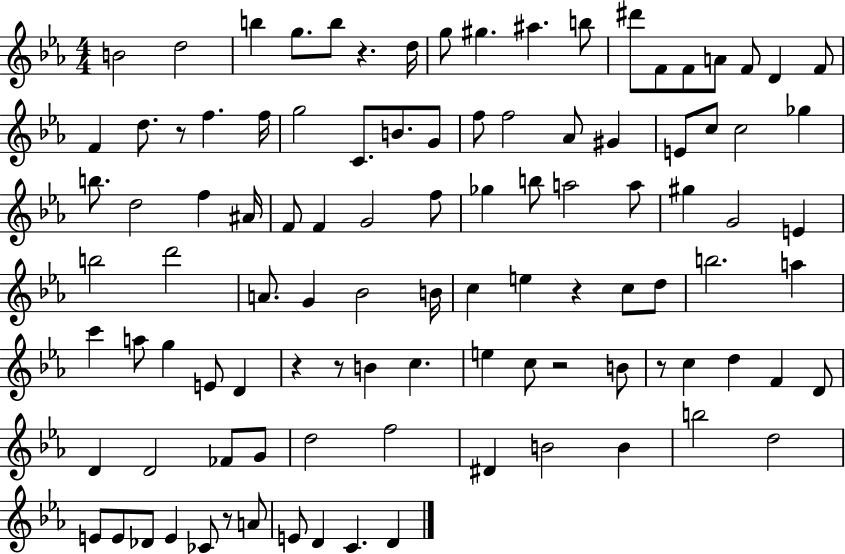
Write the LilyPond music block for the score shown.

{
  \clef treble
  \numericTimeSignature
  \time 4/4
  \key ees \major
  b'2 d''2 | b''4 g''8. b''8 r4. d''16 | g''8 gis''4. ais''4. b''8 | dis'''8 f'8 f'8 a'8 f'8 d'4 f'8 | \break f'4 d''8. r8 f''4. f''16 | g''2 c'8. b'8. g'8 | f''8 f''2 aes'8 gis'4 | e'8 c''8 c''2 ges''4 | \break b''8. d''2 f''4 ais'16 | f'8 f'4 g'2 f''8 | ges''4 b''8 a''2 a''8 | gis''4 g'2 e'4 | \break b''2 d'''2 | a'8. g'4 bes'2 b'16 | c''4 e''4 r4 c''8 d''8 | b''2. a''4 | \break c'''4 a''8 g''4 e'8 d'4 | r4 r8 b'4 c''4. | e''4 c''8 r2 b'8 | r8 c''4 d''4 f'4 d'8 | \break d'4 d'2 fes'8 g'8 | d''2 f''2 | dis'4 b'2 b'4 | b''2 d''2 | \break e'8 e'8 des'8 e'4 ces'8 r8 a'8 | e'8 d'4 c'4. d'4 | \bar "|."
}